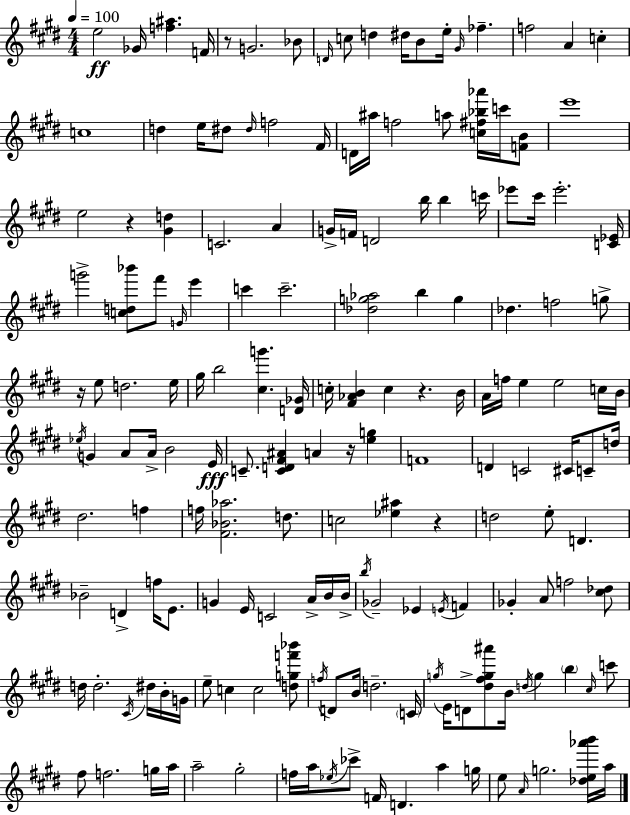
E5/h Gb4/s [F5,A#5]/q. F4/s R/e G4/h. Bb4/e {D4/s} C5/e D5/q D#5/s B4/e E5/s {G#4/s} Fb5/q. F5/h A4/q C5/q C5/w D5/q E5/s D#5/e {D#5/s} F5/h F#4/s D4/s A#5/s F5/h A5/e [C5,F#5,Bb5,Ab6]/s C6/s [F4,B4]/e E6/w E5/h R/q [G#4,D5]/q C4/h. A4/q G4/s F4/s D4/h B5/s B5/q C6/s Eb6/e C#6/s Eb6/h. [C4,Eb4]/s G6/h [C5,D5,Bb6]/e F#6/e {G4/s} E6/q C6/q C6/h. [Db5,G5,Ab5]/h B5/q G5/q Db5/q. F5/h G5/e R/s E5/e D5/h. E5/s G#5/s B5/h [C#5,G6]/q. [D4,Gb4]/s C5/s [F#4,Ab4,B4]/q C5/q R/q. B4/s A4/s F5/s E5/q E5/h C5/s B4/s {Eb5/s} G4/q A4/e A4/s B4/h E4/s C4/e. [C4,D4,F#4,A#4]/q A4/q R/s [E5,G5]/q F4/w D4/q C4/h C#4/s C4/e D5/s D#5/h. F5/q F5/s [F#4,Bb4,Ab5]/h. D5/e. C5/h [Eb5,A#5]/q R/q D5/h E5/e D4/q. Bb4/h D4/q F5/s E4/e. G4/q E4/s C4/h A4/s B4/s B4/s {B5/s} Gb4/h Eb4/q {E4/s} F4/q Gb4/q A4/e F5/h [C#5,Db5]/e D5/s D5/h. {C#4/s} D#5/s B4/s G4/s E5/e C5/q C5/h [D5,G5,F6,Bb6]/e {F5/s} D4/e B4/s D5/h. C4/s {G5/s} E4/s D4/e [D#5,F#5,G5,A#6]/e B4/s {D5/s} G5/q B5/q {C#5/s} C6/e F#5/e F5/h. G5/s A5/s A5/h G#5/h F5/s A5/s {Eb5/s} Cb6/e F4/s D4/q. A5/q G5/s E5/e {A4/s} G5/h. [Db5,E5,Ab6,B6]/s A5/s